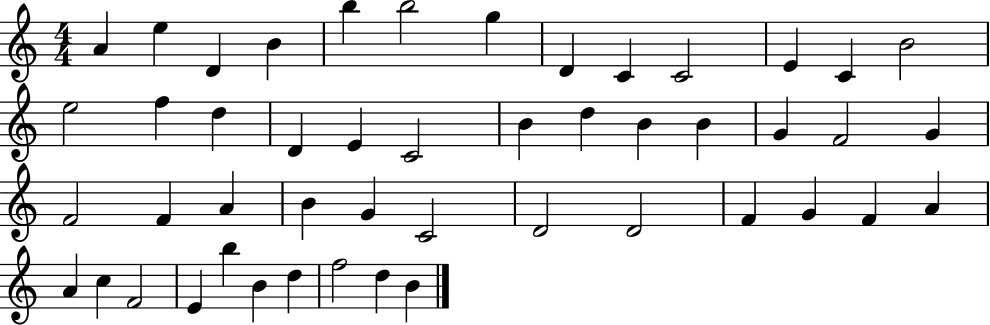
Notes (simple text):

A4/q E5/q D4/q B4/q B5/q B5/h G5/q D4/q C4/q C4/h E4/q C4/q B4/h E5/h F5/q D5/q D4/q E4/q C4/h B4/q D5/q B4/q B4/q G4/q F4/h G4/q F4/h F4/q A4/q B4/q G4/q C4/h D4/h D4/h F4/q G4/q F4/q A4/q A4/q C5/q F4/h E4/q B5/q B4/q D5/q F5/h D5/q B4/q